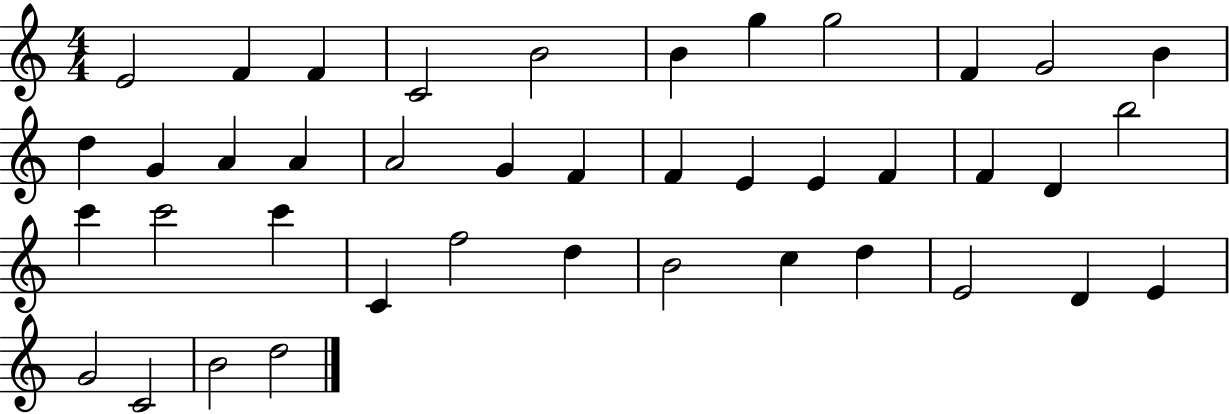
X:1
T:
M:4/4
L:1/8
K:C
E4 F2 F2 | C4 B4 | B2 g2 g4 | F2 G4 B2 |
d2 G2 A2 A2 | A4 G2 F2 | F2 E2 E2 F2 | F2 D2 b4 |
c'2 c'4 c'2 | C2 f4 d2 | B4 c2 d2 | E4 D2 E2 |
G4 C4 | B4 d4 |]